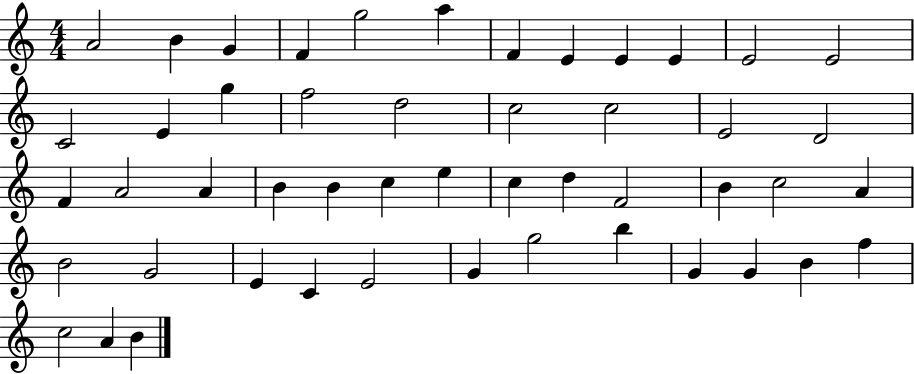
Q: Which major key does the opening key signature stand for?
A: C major